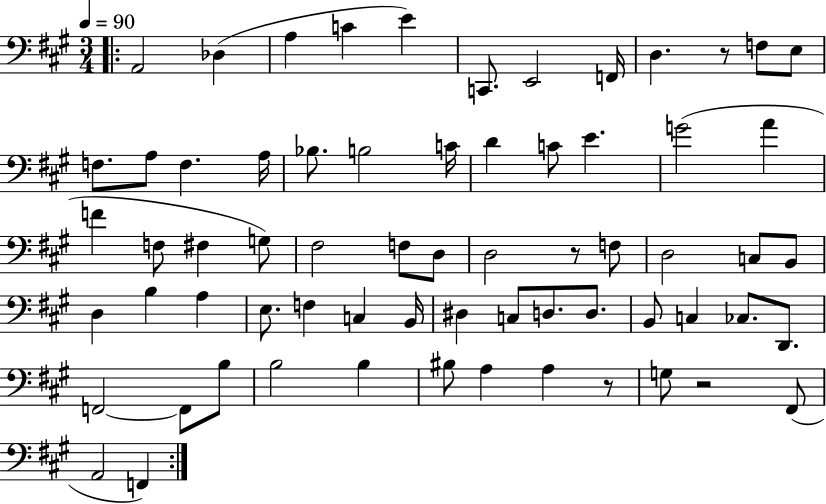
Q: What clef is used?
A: bass